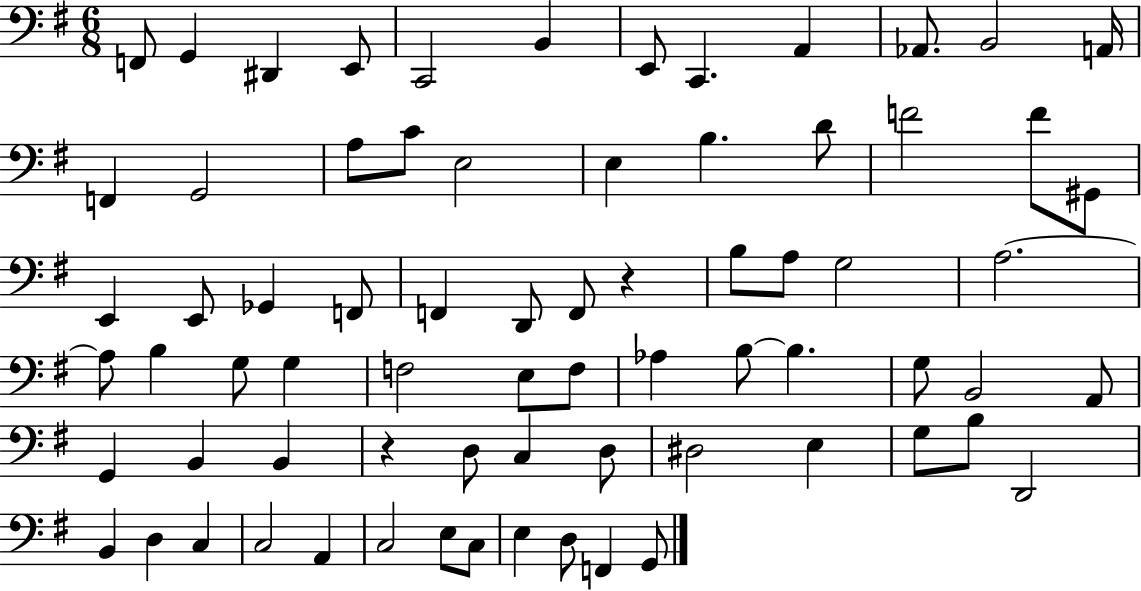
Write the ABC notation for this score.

X:1
T:
M:6/8
L:1/8
K:G clef=bass
=F,, G,,2 ^D,,2 E,, | C,,4 B,,2 | E,, C,,3 A,,2 | _A,,3/2 B,,4 =A,,/2 |
=F,,2 G,,4 | A, C E,4 | E,2 B,3 D | =F4 =F ^G,, |
E,,2 E,, _G,,2 =F,, | =F,,2 D,, =F,, z2 | B, A, G,4 | A,6- |
A, B,2 G, G,2 | =F,4 E, =F, | _A,2 B,- B,3 | G, B,,4 A,, |
G,,2 B,,2 B,,2 | z2 D, C,2 D, | ^D,4 E,2 | G, B, D,,4 |
B,,2 D,2 C,2 | C,4 A,,2 | C,4 E, C, | E,2 D, =F,,2 G,, |]